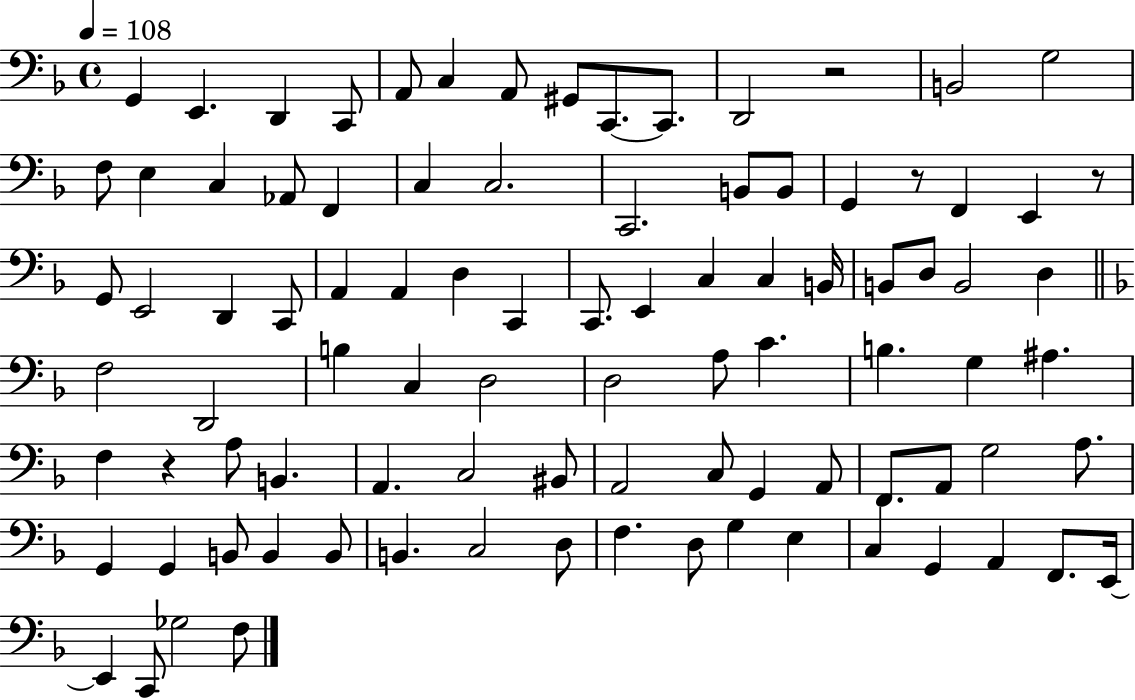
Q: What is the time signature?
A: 4/4